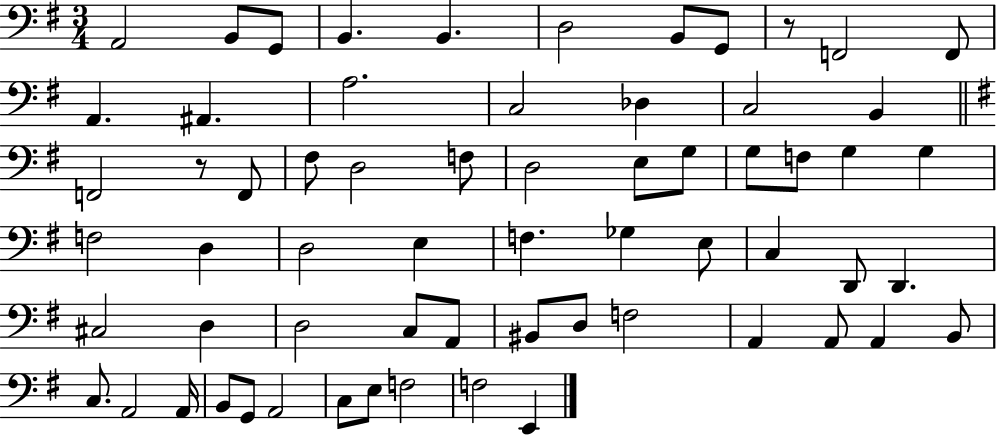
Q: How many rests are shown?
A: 2